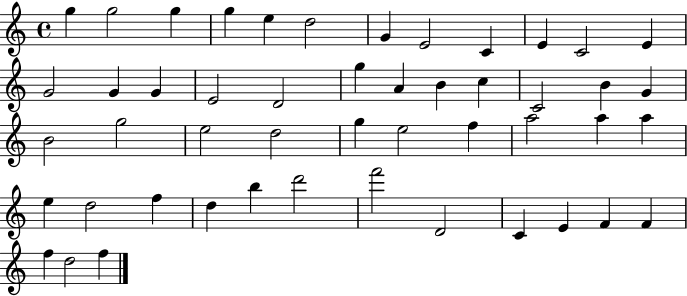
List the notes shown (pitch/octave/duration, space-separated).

G5/q G5/h G5/q G5/q E5/q D5/h G4/q E4/h C4/q E4/q C4/h E4/q G4/h G4/q G4/q E4/h D4/h G5/q A4/q B4/q C5/q C4/h B4/q G4/q B4/h G5/h E5/h D5/h G5/q E5/h F5/q A5/h A5/q A5/q E5/q D5/h F5/q D5/q B5/q D6/h F6/h D4/h C4/q E4/q F4/q F4/q F5/q D5/h F5/q